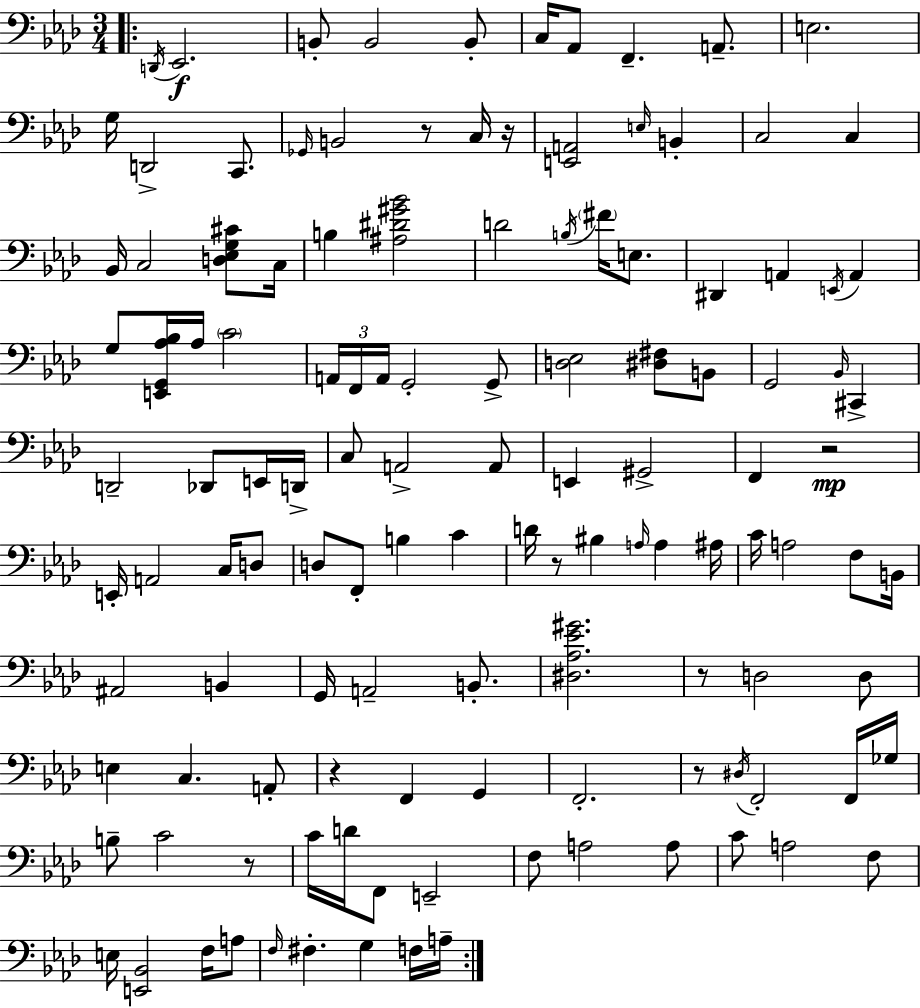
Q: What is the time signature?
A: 3/4